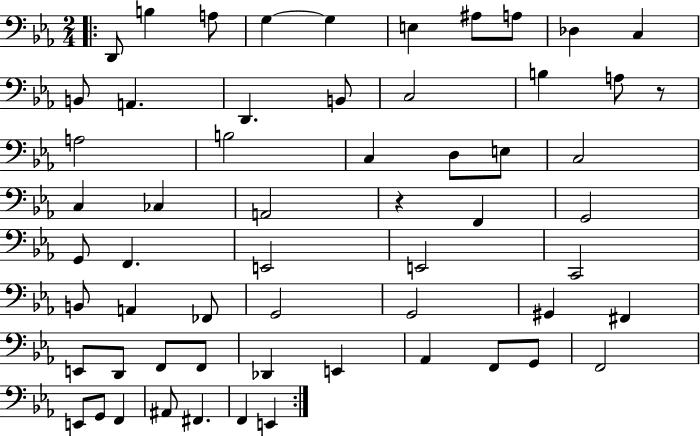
{
  \clef bass
  \numericTimeSignature
  \time 2/4
  \key ees \major
  \repeat volta 2 { \bar ".|:" d,8 b4 a8 | g4~ g4 | e4 ais8 a8 | des4 c4 | \break b,8 a,4. | d,4. b,8 | c2 | b4 a8 r8 | \break a2 | b2 | c4 d8 e8 | c2 | \break c4 ces4 | a,2 | r4 f,4 | g,2 | \break g,8 f,4. | e,2 | e,2 | c,2 | \break b,8 a,4 fes,8 | g,2 | g,2 | gis,4 fis,4 | \break e,8 d,8 f,8 f,8 | des,4 e,4 | aes,4 f,8 g,8 | f,2 | \break e,8 g,8 f,4 | ais,8 fis,4. | f,4 e,4 | }
}